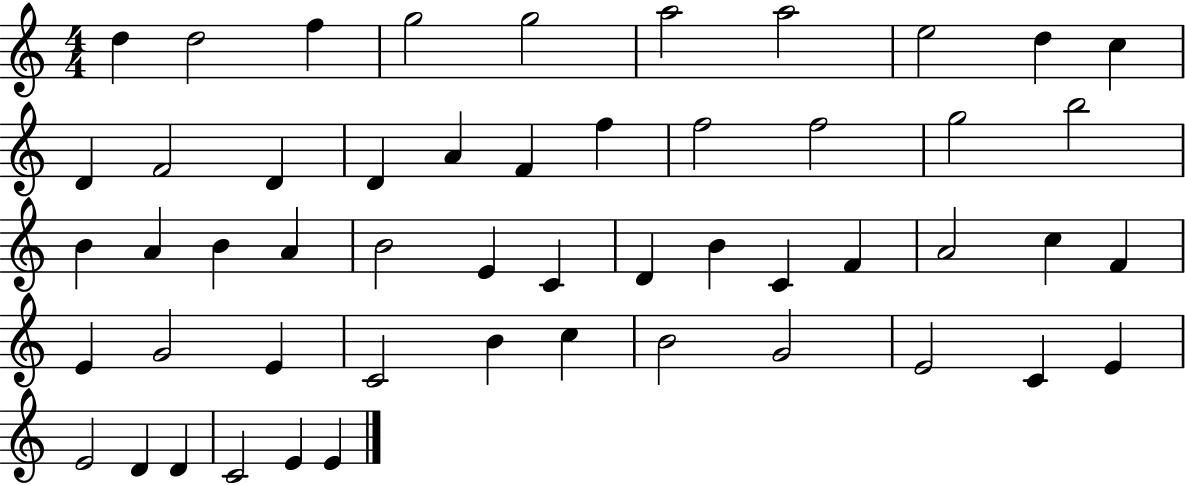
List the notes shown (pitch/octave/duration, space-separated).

D5/q D5/h F5/q G5/h G5/h A5/h A5/h E5/h D5/q C5/q D4/q F4/h D4/q D4/q A4/q F4/q F5/q F5/h F5/h G5/h B5/h B4/q A4/q B4/q A4/q B4/h E4/q C4/q D4/q B4/q C4/q F4/q A4/h C5/q F4/q E4/q G4/h E4/q C4/h B4/q C5/q B4/h G4/h E4/h C4/q E4/q E4/h D4/q D4/q C4/h E4/q E4/q